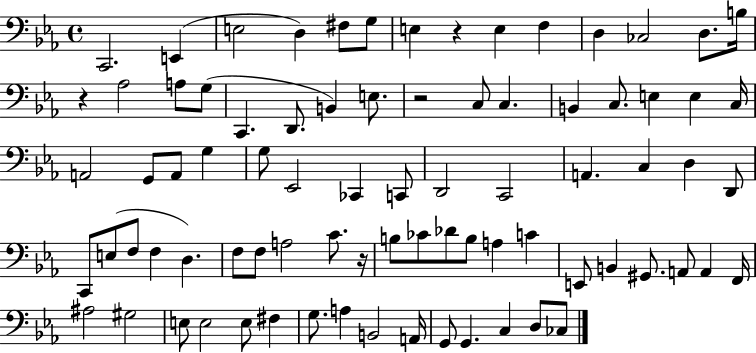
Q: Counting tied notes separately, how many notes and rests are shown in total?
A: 81